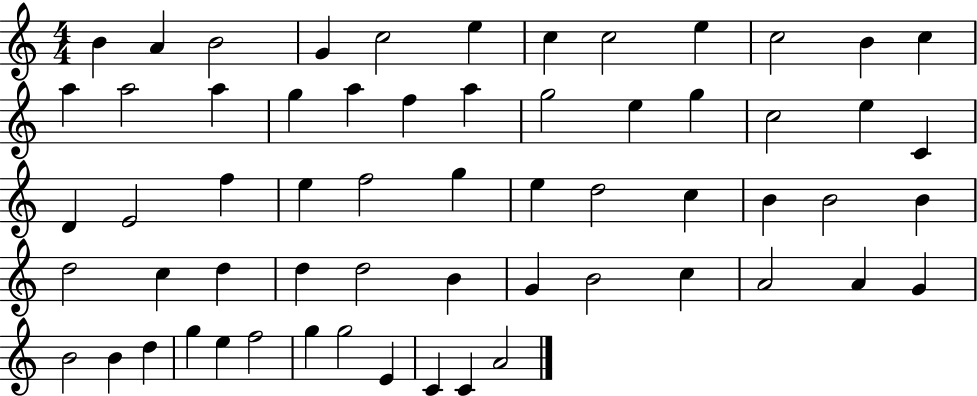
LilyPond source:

{
  \clef treble
  \numericTimeSignature
  \time 4/4
  \key c \major
  b'4 a'4 b'2 | g'4 c''2 e''4 | c''4 c''2 e''4 | c''2 b'4 c''4 | \break a''4 a''2 a''4 | g''4 a''4 f''4 a''4 | g''2 e''4 g''4 | c''2 e''4 c'4 | \break d'4 e'2 f''4 | e''4 f''2 g''4 | e''4 d''2 c''4 | b'4 b'2 b'4 | \break d''2 c''4 d''4 | d''4 d''2 b'4 | g'4 b'2 c''4 | a'2 a'4 g'4 | \break b'2 b'4 d''4 | g''4 e''4 f''2 | g''4 g''2 e'4 | c'4 c'4 a'2 | \break \bar "|."
}